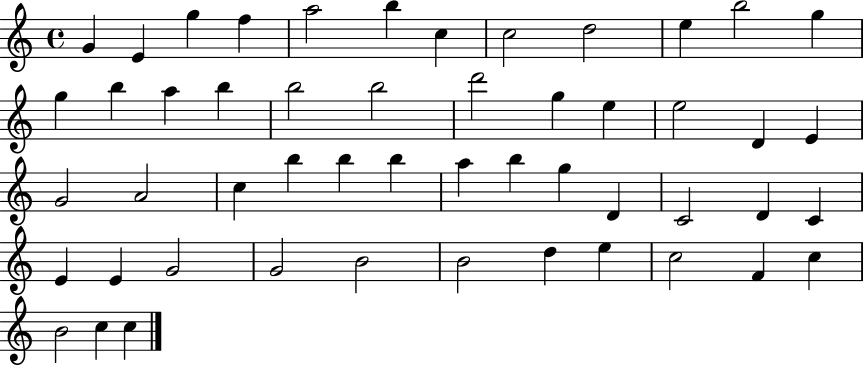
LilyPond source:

{
  \clef treble
  \time 4/4
  \defaultTimeSignature
  \key c \major
  g'4 e'4 g''4 f''4 | a''2 b''4 c''4 | c''2 d''2 | e''4 b''2 g''4 | \break g''4 b''4 a''4 b''4 | b''2 b''2 | d'''2 g''4 e''4 | e''2 d'4 e'4 | \break g'2 a'2 | c''4 b''4 b''4 b''4 | a''4 b''4 g''4 d'4 | c'2 d'4 c'4 | \break e'4 e'4 g'2 | g'2 b'2 | b'2 d''4 e''4 | c''2 f'4 c''4 | \break b'2 c''4 c''4 | \bar "|."
}